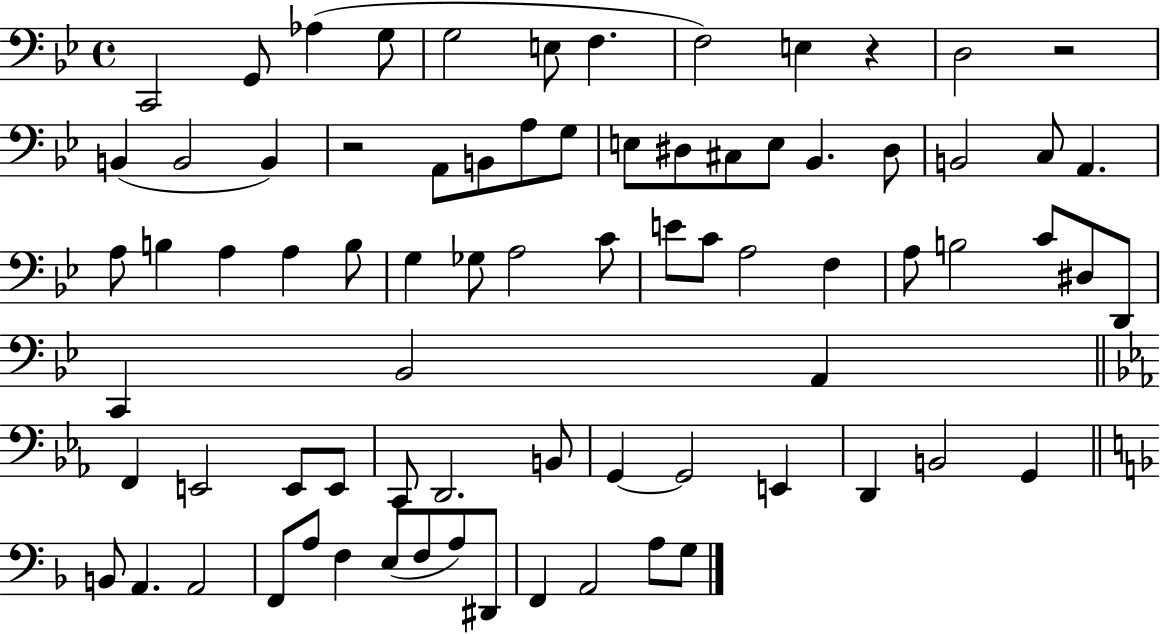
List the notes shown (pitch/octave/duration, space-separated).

C2/h G2/e Ab3/q G3/e G3/h E3/e F3/q. F3/h E3/q R/q D3/h R/h B2/q B2/h B2/q R/h A2/e B2/e A3/e G3/e E3/e D#3/e C#3/e E3/e Bb2/q. D#3/e B2/h C3/e A2/q. A3/e B3/q A3/q A3/q B3/e G3/q Gb3/e A3/h C4/e E4/e C4/e A3/h F3/q A3/e B3/h C4/e D#3/e D2/e C2/q Bb2/h A2/q F2/q E2/h E2/e E2/e C2/e D2/h. B2/e G2/q G2/h E2/q D2/q B2/h G2/q B2/e A2/q. A2/h F2/e A3/e F3/q E3/e F3/e A3/e D#2/e F2/q A2/h A3/e G3/e